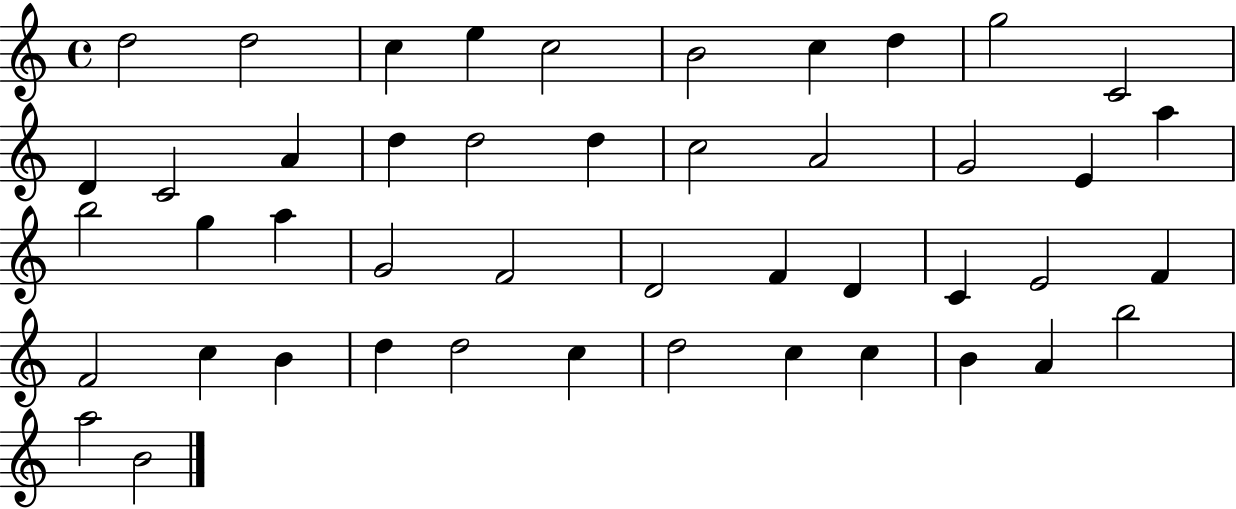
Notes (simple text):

D5/h D5/h C5/q E5/q C5/h B4/h C5/q D5/q G5/h C4/h D4/q C4/h A4/q D5/q D5/h D5/q C5/h A4/h G4/h E4/q A5/q B5/h G5/q A5/q G4/h F4/h D4/h F4/q D4/q C4/q E4/h F4/q F4/h C5/q B4/q D5/q D5/h C5/q D5/h C5/q C5/q B4/q A4/q B5/h A5/h B4/h